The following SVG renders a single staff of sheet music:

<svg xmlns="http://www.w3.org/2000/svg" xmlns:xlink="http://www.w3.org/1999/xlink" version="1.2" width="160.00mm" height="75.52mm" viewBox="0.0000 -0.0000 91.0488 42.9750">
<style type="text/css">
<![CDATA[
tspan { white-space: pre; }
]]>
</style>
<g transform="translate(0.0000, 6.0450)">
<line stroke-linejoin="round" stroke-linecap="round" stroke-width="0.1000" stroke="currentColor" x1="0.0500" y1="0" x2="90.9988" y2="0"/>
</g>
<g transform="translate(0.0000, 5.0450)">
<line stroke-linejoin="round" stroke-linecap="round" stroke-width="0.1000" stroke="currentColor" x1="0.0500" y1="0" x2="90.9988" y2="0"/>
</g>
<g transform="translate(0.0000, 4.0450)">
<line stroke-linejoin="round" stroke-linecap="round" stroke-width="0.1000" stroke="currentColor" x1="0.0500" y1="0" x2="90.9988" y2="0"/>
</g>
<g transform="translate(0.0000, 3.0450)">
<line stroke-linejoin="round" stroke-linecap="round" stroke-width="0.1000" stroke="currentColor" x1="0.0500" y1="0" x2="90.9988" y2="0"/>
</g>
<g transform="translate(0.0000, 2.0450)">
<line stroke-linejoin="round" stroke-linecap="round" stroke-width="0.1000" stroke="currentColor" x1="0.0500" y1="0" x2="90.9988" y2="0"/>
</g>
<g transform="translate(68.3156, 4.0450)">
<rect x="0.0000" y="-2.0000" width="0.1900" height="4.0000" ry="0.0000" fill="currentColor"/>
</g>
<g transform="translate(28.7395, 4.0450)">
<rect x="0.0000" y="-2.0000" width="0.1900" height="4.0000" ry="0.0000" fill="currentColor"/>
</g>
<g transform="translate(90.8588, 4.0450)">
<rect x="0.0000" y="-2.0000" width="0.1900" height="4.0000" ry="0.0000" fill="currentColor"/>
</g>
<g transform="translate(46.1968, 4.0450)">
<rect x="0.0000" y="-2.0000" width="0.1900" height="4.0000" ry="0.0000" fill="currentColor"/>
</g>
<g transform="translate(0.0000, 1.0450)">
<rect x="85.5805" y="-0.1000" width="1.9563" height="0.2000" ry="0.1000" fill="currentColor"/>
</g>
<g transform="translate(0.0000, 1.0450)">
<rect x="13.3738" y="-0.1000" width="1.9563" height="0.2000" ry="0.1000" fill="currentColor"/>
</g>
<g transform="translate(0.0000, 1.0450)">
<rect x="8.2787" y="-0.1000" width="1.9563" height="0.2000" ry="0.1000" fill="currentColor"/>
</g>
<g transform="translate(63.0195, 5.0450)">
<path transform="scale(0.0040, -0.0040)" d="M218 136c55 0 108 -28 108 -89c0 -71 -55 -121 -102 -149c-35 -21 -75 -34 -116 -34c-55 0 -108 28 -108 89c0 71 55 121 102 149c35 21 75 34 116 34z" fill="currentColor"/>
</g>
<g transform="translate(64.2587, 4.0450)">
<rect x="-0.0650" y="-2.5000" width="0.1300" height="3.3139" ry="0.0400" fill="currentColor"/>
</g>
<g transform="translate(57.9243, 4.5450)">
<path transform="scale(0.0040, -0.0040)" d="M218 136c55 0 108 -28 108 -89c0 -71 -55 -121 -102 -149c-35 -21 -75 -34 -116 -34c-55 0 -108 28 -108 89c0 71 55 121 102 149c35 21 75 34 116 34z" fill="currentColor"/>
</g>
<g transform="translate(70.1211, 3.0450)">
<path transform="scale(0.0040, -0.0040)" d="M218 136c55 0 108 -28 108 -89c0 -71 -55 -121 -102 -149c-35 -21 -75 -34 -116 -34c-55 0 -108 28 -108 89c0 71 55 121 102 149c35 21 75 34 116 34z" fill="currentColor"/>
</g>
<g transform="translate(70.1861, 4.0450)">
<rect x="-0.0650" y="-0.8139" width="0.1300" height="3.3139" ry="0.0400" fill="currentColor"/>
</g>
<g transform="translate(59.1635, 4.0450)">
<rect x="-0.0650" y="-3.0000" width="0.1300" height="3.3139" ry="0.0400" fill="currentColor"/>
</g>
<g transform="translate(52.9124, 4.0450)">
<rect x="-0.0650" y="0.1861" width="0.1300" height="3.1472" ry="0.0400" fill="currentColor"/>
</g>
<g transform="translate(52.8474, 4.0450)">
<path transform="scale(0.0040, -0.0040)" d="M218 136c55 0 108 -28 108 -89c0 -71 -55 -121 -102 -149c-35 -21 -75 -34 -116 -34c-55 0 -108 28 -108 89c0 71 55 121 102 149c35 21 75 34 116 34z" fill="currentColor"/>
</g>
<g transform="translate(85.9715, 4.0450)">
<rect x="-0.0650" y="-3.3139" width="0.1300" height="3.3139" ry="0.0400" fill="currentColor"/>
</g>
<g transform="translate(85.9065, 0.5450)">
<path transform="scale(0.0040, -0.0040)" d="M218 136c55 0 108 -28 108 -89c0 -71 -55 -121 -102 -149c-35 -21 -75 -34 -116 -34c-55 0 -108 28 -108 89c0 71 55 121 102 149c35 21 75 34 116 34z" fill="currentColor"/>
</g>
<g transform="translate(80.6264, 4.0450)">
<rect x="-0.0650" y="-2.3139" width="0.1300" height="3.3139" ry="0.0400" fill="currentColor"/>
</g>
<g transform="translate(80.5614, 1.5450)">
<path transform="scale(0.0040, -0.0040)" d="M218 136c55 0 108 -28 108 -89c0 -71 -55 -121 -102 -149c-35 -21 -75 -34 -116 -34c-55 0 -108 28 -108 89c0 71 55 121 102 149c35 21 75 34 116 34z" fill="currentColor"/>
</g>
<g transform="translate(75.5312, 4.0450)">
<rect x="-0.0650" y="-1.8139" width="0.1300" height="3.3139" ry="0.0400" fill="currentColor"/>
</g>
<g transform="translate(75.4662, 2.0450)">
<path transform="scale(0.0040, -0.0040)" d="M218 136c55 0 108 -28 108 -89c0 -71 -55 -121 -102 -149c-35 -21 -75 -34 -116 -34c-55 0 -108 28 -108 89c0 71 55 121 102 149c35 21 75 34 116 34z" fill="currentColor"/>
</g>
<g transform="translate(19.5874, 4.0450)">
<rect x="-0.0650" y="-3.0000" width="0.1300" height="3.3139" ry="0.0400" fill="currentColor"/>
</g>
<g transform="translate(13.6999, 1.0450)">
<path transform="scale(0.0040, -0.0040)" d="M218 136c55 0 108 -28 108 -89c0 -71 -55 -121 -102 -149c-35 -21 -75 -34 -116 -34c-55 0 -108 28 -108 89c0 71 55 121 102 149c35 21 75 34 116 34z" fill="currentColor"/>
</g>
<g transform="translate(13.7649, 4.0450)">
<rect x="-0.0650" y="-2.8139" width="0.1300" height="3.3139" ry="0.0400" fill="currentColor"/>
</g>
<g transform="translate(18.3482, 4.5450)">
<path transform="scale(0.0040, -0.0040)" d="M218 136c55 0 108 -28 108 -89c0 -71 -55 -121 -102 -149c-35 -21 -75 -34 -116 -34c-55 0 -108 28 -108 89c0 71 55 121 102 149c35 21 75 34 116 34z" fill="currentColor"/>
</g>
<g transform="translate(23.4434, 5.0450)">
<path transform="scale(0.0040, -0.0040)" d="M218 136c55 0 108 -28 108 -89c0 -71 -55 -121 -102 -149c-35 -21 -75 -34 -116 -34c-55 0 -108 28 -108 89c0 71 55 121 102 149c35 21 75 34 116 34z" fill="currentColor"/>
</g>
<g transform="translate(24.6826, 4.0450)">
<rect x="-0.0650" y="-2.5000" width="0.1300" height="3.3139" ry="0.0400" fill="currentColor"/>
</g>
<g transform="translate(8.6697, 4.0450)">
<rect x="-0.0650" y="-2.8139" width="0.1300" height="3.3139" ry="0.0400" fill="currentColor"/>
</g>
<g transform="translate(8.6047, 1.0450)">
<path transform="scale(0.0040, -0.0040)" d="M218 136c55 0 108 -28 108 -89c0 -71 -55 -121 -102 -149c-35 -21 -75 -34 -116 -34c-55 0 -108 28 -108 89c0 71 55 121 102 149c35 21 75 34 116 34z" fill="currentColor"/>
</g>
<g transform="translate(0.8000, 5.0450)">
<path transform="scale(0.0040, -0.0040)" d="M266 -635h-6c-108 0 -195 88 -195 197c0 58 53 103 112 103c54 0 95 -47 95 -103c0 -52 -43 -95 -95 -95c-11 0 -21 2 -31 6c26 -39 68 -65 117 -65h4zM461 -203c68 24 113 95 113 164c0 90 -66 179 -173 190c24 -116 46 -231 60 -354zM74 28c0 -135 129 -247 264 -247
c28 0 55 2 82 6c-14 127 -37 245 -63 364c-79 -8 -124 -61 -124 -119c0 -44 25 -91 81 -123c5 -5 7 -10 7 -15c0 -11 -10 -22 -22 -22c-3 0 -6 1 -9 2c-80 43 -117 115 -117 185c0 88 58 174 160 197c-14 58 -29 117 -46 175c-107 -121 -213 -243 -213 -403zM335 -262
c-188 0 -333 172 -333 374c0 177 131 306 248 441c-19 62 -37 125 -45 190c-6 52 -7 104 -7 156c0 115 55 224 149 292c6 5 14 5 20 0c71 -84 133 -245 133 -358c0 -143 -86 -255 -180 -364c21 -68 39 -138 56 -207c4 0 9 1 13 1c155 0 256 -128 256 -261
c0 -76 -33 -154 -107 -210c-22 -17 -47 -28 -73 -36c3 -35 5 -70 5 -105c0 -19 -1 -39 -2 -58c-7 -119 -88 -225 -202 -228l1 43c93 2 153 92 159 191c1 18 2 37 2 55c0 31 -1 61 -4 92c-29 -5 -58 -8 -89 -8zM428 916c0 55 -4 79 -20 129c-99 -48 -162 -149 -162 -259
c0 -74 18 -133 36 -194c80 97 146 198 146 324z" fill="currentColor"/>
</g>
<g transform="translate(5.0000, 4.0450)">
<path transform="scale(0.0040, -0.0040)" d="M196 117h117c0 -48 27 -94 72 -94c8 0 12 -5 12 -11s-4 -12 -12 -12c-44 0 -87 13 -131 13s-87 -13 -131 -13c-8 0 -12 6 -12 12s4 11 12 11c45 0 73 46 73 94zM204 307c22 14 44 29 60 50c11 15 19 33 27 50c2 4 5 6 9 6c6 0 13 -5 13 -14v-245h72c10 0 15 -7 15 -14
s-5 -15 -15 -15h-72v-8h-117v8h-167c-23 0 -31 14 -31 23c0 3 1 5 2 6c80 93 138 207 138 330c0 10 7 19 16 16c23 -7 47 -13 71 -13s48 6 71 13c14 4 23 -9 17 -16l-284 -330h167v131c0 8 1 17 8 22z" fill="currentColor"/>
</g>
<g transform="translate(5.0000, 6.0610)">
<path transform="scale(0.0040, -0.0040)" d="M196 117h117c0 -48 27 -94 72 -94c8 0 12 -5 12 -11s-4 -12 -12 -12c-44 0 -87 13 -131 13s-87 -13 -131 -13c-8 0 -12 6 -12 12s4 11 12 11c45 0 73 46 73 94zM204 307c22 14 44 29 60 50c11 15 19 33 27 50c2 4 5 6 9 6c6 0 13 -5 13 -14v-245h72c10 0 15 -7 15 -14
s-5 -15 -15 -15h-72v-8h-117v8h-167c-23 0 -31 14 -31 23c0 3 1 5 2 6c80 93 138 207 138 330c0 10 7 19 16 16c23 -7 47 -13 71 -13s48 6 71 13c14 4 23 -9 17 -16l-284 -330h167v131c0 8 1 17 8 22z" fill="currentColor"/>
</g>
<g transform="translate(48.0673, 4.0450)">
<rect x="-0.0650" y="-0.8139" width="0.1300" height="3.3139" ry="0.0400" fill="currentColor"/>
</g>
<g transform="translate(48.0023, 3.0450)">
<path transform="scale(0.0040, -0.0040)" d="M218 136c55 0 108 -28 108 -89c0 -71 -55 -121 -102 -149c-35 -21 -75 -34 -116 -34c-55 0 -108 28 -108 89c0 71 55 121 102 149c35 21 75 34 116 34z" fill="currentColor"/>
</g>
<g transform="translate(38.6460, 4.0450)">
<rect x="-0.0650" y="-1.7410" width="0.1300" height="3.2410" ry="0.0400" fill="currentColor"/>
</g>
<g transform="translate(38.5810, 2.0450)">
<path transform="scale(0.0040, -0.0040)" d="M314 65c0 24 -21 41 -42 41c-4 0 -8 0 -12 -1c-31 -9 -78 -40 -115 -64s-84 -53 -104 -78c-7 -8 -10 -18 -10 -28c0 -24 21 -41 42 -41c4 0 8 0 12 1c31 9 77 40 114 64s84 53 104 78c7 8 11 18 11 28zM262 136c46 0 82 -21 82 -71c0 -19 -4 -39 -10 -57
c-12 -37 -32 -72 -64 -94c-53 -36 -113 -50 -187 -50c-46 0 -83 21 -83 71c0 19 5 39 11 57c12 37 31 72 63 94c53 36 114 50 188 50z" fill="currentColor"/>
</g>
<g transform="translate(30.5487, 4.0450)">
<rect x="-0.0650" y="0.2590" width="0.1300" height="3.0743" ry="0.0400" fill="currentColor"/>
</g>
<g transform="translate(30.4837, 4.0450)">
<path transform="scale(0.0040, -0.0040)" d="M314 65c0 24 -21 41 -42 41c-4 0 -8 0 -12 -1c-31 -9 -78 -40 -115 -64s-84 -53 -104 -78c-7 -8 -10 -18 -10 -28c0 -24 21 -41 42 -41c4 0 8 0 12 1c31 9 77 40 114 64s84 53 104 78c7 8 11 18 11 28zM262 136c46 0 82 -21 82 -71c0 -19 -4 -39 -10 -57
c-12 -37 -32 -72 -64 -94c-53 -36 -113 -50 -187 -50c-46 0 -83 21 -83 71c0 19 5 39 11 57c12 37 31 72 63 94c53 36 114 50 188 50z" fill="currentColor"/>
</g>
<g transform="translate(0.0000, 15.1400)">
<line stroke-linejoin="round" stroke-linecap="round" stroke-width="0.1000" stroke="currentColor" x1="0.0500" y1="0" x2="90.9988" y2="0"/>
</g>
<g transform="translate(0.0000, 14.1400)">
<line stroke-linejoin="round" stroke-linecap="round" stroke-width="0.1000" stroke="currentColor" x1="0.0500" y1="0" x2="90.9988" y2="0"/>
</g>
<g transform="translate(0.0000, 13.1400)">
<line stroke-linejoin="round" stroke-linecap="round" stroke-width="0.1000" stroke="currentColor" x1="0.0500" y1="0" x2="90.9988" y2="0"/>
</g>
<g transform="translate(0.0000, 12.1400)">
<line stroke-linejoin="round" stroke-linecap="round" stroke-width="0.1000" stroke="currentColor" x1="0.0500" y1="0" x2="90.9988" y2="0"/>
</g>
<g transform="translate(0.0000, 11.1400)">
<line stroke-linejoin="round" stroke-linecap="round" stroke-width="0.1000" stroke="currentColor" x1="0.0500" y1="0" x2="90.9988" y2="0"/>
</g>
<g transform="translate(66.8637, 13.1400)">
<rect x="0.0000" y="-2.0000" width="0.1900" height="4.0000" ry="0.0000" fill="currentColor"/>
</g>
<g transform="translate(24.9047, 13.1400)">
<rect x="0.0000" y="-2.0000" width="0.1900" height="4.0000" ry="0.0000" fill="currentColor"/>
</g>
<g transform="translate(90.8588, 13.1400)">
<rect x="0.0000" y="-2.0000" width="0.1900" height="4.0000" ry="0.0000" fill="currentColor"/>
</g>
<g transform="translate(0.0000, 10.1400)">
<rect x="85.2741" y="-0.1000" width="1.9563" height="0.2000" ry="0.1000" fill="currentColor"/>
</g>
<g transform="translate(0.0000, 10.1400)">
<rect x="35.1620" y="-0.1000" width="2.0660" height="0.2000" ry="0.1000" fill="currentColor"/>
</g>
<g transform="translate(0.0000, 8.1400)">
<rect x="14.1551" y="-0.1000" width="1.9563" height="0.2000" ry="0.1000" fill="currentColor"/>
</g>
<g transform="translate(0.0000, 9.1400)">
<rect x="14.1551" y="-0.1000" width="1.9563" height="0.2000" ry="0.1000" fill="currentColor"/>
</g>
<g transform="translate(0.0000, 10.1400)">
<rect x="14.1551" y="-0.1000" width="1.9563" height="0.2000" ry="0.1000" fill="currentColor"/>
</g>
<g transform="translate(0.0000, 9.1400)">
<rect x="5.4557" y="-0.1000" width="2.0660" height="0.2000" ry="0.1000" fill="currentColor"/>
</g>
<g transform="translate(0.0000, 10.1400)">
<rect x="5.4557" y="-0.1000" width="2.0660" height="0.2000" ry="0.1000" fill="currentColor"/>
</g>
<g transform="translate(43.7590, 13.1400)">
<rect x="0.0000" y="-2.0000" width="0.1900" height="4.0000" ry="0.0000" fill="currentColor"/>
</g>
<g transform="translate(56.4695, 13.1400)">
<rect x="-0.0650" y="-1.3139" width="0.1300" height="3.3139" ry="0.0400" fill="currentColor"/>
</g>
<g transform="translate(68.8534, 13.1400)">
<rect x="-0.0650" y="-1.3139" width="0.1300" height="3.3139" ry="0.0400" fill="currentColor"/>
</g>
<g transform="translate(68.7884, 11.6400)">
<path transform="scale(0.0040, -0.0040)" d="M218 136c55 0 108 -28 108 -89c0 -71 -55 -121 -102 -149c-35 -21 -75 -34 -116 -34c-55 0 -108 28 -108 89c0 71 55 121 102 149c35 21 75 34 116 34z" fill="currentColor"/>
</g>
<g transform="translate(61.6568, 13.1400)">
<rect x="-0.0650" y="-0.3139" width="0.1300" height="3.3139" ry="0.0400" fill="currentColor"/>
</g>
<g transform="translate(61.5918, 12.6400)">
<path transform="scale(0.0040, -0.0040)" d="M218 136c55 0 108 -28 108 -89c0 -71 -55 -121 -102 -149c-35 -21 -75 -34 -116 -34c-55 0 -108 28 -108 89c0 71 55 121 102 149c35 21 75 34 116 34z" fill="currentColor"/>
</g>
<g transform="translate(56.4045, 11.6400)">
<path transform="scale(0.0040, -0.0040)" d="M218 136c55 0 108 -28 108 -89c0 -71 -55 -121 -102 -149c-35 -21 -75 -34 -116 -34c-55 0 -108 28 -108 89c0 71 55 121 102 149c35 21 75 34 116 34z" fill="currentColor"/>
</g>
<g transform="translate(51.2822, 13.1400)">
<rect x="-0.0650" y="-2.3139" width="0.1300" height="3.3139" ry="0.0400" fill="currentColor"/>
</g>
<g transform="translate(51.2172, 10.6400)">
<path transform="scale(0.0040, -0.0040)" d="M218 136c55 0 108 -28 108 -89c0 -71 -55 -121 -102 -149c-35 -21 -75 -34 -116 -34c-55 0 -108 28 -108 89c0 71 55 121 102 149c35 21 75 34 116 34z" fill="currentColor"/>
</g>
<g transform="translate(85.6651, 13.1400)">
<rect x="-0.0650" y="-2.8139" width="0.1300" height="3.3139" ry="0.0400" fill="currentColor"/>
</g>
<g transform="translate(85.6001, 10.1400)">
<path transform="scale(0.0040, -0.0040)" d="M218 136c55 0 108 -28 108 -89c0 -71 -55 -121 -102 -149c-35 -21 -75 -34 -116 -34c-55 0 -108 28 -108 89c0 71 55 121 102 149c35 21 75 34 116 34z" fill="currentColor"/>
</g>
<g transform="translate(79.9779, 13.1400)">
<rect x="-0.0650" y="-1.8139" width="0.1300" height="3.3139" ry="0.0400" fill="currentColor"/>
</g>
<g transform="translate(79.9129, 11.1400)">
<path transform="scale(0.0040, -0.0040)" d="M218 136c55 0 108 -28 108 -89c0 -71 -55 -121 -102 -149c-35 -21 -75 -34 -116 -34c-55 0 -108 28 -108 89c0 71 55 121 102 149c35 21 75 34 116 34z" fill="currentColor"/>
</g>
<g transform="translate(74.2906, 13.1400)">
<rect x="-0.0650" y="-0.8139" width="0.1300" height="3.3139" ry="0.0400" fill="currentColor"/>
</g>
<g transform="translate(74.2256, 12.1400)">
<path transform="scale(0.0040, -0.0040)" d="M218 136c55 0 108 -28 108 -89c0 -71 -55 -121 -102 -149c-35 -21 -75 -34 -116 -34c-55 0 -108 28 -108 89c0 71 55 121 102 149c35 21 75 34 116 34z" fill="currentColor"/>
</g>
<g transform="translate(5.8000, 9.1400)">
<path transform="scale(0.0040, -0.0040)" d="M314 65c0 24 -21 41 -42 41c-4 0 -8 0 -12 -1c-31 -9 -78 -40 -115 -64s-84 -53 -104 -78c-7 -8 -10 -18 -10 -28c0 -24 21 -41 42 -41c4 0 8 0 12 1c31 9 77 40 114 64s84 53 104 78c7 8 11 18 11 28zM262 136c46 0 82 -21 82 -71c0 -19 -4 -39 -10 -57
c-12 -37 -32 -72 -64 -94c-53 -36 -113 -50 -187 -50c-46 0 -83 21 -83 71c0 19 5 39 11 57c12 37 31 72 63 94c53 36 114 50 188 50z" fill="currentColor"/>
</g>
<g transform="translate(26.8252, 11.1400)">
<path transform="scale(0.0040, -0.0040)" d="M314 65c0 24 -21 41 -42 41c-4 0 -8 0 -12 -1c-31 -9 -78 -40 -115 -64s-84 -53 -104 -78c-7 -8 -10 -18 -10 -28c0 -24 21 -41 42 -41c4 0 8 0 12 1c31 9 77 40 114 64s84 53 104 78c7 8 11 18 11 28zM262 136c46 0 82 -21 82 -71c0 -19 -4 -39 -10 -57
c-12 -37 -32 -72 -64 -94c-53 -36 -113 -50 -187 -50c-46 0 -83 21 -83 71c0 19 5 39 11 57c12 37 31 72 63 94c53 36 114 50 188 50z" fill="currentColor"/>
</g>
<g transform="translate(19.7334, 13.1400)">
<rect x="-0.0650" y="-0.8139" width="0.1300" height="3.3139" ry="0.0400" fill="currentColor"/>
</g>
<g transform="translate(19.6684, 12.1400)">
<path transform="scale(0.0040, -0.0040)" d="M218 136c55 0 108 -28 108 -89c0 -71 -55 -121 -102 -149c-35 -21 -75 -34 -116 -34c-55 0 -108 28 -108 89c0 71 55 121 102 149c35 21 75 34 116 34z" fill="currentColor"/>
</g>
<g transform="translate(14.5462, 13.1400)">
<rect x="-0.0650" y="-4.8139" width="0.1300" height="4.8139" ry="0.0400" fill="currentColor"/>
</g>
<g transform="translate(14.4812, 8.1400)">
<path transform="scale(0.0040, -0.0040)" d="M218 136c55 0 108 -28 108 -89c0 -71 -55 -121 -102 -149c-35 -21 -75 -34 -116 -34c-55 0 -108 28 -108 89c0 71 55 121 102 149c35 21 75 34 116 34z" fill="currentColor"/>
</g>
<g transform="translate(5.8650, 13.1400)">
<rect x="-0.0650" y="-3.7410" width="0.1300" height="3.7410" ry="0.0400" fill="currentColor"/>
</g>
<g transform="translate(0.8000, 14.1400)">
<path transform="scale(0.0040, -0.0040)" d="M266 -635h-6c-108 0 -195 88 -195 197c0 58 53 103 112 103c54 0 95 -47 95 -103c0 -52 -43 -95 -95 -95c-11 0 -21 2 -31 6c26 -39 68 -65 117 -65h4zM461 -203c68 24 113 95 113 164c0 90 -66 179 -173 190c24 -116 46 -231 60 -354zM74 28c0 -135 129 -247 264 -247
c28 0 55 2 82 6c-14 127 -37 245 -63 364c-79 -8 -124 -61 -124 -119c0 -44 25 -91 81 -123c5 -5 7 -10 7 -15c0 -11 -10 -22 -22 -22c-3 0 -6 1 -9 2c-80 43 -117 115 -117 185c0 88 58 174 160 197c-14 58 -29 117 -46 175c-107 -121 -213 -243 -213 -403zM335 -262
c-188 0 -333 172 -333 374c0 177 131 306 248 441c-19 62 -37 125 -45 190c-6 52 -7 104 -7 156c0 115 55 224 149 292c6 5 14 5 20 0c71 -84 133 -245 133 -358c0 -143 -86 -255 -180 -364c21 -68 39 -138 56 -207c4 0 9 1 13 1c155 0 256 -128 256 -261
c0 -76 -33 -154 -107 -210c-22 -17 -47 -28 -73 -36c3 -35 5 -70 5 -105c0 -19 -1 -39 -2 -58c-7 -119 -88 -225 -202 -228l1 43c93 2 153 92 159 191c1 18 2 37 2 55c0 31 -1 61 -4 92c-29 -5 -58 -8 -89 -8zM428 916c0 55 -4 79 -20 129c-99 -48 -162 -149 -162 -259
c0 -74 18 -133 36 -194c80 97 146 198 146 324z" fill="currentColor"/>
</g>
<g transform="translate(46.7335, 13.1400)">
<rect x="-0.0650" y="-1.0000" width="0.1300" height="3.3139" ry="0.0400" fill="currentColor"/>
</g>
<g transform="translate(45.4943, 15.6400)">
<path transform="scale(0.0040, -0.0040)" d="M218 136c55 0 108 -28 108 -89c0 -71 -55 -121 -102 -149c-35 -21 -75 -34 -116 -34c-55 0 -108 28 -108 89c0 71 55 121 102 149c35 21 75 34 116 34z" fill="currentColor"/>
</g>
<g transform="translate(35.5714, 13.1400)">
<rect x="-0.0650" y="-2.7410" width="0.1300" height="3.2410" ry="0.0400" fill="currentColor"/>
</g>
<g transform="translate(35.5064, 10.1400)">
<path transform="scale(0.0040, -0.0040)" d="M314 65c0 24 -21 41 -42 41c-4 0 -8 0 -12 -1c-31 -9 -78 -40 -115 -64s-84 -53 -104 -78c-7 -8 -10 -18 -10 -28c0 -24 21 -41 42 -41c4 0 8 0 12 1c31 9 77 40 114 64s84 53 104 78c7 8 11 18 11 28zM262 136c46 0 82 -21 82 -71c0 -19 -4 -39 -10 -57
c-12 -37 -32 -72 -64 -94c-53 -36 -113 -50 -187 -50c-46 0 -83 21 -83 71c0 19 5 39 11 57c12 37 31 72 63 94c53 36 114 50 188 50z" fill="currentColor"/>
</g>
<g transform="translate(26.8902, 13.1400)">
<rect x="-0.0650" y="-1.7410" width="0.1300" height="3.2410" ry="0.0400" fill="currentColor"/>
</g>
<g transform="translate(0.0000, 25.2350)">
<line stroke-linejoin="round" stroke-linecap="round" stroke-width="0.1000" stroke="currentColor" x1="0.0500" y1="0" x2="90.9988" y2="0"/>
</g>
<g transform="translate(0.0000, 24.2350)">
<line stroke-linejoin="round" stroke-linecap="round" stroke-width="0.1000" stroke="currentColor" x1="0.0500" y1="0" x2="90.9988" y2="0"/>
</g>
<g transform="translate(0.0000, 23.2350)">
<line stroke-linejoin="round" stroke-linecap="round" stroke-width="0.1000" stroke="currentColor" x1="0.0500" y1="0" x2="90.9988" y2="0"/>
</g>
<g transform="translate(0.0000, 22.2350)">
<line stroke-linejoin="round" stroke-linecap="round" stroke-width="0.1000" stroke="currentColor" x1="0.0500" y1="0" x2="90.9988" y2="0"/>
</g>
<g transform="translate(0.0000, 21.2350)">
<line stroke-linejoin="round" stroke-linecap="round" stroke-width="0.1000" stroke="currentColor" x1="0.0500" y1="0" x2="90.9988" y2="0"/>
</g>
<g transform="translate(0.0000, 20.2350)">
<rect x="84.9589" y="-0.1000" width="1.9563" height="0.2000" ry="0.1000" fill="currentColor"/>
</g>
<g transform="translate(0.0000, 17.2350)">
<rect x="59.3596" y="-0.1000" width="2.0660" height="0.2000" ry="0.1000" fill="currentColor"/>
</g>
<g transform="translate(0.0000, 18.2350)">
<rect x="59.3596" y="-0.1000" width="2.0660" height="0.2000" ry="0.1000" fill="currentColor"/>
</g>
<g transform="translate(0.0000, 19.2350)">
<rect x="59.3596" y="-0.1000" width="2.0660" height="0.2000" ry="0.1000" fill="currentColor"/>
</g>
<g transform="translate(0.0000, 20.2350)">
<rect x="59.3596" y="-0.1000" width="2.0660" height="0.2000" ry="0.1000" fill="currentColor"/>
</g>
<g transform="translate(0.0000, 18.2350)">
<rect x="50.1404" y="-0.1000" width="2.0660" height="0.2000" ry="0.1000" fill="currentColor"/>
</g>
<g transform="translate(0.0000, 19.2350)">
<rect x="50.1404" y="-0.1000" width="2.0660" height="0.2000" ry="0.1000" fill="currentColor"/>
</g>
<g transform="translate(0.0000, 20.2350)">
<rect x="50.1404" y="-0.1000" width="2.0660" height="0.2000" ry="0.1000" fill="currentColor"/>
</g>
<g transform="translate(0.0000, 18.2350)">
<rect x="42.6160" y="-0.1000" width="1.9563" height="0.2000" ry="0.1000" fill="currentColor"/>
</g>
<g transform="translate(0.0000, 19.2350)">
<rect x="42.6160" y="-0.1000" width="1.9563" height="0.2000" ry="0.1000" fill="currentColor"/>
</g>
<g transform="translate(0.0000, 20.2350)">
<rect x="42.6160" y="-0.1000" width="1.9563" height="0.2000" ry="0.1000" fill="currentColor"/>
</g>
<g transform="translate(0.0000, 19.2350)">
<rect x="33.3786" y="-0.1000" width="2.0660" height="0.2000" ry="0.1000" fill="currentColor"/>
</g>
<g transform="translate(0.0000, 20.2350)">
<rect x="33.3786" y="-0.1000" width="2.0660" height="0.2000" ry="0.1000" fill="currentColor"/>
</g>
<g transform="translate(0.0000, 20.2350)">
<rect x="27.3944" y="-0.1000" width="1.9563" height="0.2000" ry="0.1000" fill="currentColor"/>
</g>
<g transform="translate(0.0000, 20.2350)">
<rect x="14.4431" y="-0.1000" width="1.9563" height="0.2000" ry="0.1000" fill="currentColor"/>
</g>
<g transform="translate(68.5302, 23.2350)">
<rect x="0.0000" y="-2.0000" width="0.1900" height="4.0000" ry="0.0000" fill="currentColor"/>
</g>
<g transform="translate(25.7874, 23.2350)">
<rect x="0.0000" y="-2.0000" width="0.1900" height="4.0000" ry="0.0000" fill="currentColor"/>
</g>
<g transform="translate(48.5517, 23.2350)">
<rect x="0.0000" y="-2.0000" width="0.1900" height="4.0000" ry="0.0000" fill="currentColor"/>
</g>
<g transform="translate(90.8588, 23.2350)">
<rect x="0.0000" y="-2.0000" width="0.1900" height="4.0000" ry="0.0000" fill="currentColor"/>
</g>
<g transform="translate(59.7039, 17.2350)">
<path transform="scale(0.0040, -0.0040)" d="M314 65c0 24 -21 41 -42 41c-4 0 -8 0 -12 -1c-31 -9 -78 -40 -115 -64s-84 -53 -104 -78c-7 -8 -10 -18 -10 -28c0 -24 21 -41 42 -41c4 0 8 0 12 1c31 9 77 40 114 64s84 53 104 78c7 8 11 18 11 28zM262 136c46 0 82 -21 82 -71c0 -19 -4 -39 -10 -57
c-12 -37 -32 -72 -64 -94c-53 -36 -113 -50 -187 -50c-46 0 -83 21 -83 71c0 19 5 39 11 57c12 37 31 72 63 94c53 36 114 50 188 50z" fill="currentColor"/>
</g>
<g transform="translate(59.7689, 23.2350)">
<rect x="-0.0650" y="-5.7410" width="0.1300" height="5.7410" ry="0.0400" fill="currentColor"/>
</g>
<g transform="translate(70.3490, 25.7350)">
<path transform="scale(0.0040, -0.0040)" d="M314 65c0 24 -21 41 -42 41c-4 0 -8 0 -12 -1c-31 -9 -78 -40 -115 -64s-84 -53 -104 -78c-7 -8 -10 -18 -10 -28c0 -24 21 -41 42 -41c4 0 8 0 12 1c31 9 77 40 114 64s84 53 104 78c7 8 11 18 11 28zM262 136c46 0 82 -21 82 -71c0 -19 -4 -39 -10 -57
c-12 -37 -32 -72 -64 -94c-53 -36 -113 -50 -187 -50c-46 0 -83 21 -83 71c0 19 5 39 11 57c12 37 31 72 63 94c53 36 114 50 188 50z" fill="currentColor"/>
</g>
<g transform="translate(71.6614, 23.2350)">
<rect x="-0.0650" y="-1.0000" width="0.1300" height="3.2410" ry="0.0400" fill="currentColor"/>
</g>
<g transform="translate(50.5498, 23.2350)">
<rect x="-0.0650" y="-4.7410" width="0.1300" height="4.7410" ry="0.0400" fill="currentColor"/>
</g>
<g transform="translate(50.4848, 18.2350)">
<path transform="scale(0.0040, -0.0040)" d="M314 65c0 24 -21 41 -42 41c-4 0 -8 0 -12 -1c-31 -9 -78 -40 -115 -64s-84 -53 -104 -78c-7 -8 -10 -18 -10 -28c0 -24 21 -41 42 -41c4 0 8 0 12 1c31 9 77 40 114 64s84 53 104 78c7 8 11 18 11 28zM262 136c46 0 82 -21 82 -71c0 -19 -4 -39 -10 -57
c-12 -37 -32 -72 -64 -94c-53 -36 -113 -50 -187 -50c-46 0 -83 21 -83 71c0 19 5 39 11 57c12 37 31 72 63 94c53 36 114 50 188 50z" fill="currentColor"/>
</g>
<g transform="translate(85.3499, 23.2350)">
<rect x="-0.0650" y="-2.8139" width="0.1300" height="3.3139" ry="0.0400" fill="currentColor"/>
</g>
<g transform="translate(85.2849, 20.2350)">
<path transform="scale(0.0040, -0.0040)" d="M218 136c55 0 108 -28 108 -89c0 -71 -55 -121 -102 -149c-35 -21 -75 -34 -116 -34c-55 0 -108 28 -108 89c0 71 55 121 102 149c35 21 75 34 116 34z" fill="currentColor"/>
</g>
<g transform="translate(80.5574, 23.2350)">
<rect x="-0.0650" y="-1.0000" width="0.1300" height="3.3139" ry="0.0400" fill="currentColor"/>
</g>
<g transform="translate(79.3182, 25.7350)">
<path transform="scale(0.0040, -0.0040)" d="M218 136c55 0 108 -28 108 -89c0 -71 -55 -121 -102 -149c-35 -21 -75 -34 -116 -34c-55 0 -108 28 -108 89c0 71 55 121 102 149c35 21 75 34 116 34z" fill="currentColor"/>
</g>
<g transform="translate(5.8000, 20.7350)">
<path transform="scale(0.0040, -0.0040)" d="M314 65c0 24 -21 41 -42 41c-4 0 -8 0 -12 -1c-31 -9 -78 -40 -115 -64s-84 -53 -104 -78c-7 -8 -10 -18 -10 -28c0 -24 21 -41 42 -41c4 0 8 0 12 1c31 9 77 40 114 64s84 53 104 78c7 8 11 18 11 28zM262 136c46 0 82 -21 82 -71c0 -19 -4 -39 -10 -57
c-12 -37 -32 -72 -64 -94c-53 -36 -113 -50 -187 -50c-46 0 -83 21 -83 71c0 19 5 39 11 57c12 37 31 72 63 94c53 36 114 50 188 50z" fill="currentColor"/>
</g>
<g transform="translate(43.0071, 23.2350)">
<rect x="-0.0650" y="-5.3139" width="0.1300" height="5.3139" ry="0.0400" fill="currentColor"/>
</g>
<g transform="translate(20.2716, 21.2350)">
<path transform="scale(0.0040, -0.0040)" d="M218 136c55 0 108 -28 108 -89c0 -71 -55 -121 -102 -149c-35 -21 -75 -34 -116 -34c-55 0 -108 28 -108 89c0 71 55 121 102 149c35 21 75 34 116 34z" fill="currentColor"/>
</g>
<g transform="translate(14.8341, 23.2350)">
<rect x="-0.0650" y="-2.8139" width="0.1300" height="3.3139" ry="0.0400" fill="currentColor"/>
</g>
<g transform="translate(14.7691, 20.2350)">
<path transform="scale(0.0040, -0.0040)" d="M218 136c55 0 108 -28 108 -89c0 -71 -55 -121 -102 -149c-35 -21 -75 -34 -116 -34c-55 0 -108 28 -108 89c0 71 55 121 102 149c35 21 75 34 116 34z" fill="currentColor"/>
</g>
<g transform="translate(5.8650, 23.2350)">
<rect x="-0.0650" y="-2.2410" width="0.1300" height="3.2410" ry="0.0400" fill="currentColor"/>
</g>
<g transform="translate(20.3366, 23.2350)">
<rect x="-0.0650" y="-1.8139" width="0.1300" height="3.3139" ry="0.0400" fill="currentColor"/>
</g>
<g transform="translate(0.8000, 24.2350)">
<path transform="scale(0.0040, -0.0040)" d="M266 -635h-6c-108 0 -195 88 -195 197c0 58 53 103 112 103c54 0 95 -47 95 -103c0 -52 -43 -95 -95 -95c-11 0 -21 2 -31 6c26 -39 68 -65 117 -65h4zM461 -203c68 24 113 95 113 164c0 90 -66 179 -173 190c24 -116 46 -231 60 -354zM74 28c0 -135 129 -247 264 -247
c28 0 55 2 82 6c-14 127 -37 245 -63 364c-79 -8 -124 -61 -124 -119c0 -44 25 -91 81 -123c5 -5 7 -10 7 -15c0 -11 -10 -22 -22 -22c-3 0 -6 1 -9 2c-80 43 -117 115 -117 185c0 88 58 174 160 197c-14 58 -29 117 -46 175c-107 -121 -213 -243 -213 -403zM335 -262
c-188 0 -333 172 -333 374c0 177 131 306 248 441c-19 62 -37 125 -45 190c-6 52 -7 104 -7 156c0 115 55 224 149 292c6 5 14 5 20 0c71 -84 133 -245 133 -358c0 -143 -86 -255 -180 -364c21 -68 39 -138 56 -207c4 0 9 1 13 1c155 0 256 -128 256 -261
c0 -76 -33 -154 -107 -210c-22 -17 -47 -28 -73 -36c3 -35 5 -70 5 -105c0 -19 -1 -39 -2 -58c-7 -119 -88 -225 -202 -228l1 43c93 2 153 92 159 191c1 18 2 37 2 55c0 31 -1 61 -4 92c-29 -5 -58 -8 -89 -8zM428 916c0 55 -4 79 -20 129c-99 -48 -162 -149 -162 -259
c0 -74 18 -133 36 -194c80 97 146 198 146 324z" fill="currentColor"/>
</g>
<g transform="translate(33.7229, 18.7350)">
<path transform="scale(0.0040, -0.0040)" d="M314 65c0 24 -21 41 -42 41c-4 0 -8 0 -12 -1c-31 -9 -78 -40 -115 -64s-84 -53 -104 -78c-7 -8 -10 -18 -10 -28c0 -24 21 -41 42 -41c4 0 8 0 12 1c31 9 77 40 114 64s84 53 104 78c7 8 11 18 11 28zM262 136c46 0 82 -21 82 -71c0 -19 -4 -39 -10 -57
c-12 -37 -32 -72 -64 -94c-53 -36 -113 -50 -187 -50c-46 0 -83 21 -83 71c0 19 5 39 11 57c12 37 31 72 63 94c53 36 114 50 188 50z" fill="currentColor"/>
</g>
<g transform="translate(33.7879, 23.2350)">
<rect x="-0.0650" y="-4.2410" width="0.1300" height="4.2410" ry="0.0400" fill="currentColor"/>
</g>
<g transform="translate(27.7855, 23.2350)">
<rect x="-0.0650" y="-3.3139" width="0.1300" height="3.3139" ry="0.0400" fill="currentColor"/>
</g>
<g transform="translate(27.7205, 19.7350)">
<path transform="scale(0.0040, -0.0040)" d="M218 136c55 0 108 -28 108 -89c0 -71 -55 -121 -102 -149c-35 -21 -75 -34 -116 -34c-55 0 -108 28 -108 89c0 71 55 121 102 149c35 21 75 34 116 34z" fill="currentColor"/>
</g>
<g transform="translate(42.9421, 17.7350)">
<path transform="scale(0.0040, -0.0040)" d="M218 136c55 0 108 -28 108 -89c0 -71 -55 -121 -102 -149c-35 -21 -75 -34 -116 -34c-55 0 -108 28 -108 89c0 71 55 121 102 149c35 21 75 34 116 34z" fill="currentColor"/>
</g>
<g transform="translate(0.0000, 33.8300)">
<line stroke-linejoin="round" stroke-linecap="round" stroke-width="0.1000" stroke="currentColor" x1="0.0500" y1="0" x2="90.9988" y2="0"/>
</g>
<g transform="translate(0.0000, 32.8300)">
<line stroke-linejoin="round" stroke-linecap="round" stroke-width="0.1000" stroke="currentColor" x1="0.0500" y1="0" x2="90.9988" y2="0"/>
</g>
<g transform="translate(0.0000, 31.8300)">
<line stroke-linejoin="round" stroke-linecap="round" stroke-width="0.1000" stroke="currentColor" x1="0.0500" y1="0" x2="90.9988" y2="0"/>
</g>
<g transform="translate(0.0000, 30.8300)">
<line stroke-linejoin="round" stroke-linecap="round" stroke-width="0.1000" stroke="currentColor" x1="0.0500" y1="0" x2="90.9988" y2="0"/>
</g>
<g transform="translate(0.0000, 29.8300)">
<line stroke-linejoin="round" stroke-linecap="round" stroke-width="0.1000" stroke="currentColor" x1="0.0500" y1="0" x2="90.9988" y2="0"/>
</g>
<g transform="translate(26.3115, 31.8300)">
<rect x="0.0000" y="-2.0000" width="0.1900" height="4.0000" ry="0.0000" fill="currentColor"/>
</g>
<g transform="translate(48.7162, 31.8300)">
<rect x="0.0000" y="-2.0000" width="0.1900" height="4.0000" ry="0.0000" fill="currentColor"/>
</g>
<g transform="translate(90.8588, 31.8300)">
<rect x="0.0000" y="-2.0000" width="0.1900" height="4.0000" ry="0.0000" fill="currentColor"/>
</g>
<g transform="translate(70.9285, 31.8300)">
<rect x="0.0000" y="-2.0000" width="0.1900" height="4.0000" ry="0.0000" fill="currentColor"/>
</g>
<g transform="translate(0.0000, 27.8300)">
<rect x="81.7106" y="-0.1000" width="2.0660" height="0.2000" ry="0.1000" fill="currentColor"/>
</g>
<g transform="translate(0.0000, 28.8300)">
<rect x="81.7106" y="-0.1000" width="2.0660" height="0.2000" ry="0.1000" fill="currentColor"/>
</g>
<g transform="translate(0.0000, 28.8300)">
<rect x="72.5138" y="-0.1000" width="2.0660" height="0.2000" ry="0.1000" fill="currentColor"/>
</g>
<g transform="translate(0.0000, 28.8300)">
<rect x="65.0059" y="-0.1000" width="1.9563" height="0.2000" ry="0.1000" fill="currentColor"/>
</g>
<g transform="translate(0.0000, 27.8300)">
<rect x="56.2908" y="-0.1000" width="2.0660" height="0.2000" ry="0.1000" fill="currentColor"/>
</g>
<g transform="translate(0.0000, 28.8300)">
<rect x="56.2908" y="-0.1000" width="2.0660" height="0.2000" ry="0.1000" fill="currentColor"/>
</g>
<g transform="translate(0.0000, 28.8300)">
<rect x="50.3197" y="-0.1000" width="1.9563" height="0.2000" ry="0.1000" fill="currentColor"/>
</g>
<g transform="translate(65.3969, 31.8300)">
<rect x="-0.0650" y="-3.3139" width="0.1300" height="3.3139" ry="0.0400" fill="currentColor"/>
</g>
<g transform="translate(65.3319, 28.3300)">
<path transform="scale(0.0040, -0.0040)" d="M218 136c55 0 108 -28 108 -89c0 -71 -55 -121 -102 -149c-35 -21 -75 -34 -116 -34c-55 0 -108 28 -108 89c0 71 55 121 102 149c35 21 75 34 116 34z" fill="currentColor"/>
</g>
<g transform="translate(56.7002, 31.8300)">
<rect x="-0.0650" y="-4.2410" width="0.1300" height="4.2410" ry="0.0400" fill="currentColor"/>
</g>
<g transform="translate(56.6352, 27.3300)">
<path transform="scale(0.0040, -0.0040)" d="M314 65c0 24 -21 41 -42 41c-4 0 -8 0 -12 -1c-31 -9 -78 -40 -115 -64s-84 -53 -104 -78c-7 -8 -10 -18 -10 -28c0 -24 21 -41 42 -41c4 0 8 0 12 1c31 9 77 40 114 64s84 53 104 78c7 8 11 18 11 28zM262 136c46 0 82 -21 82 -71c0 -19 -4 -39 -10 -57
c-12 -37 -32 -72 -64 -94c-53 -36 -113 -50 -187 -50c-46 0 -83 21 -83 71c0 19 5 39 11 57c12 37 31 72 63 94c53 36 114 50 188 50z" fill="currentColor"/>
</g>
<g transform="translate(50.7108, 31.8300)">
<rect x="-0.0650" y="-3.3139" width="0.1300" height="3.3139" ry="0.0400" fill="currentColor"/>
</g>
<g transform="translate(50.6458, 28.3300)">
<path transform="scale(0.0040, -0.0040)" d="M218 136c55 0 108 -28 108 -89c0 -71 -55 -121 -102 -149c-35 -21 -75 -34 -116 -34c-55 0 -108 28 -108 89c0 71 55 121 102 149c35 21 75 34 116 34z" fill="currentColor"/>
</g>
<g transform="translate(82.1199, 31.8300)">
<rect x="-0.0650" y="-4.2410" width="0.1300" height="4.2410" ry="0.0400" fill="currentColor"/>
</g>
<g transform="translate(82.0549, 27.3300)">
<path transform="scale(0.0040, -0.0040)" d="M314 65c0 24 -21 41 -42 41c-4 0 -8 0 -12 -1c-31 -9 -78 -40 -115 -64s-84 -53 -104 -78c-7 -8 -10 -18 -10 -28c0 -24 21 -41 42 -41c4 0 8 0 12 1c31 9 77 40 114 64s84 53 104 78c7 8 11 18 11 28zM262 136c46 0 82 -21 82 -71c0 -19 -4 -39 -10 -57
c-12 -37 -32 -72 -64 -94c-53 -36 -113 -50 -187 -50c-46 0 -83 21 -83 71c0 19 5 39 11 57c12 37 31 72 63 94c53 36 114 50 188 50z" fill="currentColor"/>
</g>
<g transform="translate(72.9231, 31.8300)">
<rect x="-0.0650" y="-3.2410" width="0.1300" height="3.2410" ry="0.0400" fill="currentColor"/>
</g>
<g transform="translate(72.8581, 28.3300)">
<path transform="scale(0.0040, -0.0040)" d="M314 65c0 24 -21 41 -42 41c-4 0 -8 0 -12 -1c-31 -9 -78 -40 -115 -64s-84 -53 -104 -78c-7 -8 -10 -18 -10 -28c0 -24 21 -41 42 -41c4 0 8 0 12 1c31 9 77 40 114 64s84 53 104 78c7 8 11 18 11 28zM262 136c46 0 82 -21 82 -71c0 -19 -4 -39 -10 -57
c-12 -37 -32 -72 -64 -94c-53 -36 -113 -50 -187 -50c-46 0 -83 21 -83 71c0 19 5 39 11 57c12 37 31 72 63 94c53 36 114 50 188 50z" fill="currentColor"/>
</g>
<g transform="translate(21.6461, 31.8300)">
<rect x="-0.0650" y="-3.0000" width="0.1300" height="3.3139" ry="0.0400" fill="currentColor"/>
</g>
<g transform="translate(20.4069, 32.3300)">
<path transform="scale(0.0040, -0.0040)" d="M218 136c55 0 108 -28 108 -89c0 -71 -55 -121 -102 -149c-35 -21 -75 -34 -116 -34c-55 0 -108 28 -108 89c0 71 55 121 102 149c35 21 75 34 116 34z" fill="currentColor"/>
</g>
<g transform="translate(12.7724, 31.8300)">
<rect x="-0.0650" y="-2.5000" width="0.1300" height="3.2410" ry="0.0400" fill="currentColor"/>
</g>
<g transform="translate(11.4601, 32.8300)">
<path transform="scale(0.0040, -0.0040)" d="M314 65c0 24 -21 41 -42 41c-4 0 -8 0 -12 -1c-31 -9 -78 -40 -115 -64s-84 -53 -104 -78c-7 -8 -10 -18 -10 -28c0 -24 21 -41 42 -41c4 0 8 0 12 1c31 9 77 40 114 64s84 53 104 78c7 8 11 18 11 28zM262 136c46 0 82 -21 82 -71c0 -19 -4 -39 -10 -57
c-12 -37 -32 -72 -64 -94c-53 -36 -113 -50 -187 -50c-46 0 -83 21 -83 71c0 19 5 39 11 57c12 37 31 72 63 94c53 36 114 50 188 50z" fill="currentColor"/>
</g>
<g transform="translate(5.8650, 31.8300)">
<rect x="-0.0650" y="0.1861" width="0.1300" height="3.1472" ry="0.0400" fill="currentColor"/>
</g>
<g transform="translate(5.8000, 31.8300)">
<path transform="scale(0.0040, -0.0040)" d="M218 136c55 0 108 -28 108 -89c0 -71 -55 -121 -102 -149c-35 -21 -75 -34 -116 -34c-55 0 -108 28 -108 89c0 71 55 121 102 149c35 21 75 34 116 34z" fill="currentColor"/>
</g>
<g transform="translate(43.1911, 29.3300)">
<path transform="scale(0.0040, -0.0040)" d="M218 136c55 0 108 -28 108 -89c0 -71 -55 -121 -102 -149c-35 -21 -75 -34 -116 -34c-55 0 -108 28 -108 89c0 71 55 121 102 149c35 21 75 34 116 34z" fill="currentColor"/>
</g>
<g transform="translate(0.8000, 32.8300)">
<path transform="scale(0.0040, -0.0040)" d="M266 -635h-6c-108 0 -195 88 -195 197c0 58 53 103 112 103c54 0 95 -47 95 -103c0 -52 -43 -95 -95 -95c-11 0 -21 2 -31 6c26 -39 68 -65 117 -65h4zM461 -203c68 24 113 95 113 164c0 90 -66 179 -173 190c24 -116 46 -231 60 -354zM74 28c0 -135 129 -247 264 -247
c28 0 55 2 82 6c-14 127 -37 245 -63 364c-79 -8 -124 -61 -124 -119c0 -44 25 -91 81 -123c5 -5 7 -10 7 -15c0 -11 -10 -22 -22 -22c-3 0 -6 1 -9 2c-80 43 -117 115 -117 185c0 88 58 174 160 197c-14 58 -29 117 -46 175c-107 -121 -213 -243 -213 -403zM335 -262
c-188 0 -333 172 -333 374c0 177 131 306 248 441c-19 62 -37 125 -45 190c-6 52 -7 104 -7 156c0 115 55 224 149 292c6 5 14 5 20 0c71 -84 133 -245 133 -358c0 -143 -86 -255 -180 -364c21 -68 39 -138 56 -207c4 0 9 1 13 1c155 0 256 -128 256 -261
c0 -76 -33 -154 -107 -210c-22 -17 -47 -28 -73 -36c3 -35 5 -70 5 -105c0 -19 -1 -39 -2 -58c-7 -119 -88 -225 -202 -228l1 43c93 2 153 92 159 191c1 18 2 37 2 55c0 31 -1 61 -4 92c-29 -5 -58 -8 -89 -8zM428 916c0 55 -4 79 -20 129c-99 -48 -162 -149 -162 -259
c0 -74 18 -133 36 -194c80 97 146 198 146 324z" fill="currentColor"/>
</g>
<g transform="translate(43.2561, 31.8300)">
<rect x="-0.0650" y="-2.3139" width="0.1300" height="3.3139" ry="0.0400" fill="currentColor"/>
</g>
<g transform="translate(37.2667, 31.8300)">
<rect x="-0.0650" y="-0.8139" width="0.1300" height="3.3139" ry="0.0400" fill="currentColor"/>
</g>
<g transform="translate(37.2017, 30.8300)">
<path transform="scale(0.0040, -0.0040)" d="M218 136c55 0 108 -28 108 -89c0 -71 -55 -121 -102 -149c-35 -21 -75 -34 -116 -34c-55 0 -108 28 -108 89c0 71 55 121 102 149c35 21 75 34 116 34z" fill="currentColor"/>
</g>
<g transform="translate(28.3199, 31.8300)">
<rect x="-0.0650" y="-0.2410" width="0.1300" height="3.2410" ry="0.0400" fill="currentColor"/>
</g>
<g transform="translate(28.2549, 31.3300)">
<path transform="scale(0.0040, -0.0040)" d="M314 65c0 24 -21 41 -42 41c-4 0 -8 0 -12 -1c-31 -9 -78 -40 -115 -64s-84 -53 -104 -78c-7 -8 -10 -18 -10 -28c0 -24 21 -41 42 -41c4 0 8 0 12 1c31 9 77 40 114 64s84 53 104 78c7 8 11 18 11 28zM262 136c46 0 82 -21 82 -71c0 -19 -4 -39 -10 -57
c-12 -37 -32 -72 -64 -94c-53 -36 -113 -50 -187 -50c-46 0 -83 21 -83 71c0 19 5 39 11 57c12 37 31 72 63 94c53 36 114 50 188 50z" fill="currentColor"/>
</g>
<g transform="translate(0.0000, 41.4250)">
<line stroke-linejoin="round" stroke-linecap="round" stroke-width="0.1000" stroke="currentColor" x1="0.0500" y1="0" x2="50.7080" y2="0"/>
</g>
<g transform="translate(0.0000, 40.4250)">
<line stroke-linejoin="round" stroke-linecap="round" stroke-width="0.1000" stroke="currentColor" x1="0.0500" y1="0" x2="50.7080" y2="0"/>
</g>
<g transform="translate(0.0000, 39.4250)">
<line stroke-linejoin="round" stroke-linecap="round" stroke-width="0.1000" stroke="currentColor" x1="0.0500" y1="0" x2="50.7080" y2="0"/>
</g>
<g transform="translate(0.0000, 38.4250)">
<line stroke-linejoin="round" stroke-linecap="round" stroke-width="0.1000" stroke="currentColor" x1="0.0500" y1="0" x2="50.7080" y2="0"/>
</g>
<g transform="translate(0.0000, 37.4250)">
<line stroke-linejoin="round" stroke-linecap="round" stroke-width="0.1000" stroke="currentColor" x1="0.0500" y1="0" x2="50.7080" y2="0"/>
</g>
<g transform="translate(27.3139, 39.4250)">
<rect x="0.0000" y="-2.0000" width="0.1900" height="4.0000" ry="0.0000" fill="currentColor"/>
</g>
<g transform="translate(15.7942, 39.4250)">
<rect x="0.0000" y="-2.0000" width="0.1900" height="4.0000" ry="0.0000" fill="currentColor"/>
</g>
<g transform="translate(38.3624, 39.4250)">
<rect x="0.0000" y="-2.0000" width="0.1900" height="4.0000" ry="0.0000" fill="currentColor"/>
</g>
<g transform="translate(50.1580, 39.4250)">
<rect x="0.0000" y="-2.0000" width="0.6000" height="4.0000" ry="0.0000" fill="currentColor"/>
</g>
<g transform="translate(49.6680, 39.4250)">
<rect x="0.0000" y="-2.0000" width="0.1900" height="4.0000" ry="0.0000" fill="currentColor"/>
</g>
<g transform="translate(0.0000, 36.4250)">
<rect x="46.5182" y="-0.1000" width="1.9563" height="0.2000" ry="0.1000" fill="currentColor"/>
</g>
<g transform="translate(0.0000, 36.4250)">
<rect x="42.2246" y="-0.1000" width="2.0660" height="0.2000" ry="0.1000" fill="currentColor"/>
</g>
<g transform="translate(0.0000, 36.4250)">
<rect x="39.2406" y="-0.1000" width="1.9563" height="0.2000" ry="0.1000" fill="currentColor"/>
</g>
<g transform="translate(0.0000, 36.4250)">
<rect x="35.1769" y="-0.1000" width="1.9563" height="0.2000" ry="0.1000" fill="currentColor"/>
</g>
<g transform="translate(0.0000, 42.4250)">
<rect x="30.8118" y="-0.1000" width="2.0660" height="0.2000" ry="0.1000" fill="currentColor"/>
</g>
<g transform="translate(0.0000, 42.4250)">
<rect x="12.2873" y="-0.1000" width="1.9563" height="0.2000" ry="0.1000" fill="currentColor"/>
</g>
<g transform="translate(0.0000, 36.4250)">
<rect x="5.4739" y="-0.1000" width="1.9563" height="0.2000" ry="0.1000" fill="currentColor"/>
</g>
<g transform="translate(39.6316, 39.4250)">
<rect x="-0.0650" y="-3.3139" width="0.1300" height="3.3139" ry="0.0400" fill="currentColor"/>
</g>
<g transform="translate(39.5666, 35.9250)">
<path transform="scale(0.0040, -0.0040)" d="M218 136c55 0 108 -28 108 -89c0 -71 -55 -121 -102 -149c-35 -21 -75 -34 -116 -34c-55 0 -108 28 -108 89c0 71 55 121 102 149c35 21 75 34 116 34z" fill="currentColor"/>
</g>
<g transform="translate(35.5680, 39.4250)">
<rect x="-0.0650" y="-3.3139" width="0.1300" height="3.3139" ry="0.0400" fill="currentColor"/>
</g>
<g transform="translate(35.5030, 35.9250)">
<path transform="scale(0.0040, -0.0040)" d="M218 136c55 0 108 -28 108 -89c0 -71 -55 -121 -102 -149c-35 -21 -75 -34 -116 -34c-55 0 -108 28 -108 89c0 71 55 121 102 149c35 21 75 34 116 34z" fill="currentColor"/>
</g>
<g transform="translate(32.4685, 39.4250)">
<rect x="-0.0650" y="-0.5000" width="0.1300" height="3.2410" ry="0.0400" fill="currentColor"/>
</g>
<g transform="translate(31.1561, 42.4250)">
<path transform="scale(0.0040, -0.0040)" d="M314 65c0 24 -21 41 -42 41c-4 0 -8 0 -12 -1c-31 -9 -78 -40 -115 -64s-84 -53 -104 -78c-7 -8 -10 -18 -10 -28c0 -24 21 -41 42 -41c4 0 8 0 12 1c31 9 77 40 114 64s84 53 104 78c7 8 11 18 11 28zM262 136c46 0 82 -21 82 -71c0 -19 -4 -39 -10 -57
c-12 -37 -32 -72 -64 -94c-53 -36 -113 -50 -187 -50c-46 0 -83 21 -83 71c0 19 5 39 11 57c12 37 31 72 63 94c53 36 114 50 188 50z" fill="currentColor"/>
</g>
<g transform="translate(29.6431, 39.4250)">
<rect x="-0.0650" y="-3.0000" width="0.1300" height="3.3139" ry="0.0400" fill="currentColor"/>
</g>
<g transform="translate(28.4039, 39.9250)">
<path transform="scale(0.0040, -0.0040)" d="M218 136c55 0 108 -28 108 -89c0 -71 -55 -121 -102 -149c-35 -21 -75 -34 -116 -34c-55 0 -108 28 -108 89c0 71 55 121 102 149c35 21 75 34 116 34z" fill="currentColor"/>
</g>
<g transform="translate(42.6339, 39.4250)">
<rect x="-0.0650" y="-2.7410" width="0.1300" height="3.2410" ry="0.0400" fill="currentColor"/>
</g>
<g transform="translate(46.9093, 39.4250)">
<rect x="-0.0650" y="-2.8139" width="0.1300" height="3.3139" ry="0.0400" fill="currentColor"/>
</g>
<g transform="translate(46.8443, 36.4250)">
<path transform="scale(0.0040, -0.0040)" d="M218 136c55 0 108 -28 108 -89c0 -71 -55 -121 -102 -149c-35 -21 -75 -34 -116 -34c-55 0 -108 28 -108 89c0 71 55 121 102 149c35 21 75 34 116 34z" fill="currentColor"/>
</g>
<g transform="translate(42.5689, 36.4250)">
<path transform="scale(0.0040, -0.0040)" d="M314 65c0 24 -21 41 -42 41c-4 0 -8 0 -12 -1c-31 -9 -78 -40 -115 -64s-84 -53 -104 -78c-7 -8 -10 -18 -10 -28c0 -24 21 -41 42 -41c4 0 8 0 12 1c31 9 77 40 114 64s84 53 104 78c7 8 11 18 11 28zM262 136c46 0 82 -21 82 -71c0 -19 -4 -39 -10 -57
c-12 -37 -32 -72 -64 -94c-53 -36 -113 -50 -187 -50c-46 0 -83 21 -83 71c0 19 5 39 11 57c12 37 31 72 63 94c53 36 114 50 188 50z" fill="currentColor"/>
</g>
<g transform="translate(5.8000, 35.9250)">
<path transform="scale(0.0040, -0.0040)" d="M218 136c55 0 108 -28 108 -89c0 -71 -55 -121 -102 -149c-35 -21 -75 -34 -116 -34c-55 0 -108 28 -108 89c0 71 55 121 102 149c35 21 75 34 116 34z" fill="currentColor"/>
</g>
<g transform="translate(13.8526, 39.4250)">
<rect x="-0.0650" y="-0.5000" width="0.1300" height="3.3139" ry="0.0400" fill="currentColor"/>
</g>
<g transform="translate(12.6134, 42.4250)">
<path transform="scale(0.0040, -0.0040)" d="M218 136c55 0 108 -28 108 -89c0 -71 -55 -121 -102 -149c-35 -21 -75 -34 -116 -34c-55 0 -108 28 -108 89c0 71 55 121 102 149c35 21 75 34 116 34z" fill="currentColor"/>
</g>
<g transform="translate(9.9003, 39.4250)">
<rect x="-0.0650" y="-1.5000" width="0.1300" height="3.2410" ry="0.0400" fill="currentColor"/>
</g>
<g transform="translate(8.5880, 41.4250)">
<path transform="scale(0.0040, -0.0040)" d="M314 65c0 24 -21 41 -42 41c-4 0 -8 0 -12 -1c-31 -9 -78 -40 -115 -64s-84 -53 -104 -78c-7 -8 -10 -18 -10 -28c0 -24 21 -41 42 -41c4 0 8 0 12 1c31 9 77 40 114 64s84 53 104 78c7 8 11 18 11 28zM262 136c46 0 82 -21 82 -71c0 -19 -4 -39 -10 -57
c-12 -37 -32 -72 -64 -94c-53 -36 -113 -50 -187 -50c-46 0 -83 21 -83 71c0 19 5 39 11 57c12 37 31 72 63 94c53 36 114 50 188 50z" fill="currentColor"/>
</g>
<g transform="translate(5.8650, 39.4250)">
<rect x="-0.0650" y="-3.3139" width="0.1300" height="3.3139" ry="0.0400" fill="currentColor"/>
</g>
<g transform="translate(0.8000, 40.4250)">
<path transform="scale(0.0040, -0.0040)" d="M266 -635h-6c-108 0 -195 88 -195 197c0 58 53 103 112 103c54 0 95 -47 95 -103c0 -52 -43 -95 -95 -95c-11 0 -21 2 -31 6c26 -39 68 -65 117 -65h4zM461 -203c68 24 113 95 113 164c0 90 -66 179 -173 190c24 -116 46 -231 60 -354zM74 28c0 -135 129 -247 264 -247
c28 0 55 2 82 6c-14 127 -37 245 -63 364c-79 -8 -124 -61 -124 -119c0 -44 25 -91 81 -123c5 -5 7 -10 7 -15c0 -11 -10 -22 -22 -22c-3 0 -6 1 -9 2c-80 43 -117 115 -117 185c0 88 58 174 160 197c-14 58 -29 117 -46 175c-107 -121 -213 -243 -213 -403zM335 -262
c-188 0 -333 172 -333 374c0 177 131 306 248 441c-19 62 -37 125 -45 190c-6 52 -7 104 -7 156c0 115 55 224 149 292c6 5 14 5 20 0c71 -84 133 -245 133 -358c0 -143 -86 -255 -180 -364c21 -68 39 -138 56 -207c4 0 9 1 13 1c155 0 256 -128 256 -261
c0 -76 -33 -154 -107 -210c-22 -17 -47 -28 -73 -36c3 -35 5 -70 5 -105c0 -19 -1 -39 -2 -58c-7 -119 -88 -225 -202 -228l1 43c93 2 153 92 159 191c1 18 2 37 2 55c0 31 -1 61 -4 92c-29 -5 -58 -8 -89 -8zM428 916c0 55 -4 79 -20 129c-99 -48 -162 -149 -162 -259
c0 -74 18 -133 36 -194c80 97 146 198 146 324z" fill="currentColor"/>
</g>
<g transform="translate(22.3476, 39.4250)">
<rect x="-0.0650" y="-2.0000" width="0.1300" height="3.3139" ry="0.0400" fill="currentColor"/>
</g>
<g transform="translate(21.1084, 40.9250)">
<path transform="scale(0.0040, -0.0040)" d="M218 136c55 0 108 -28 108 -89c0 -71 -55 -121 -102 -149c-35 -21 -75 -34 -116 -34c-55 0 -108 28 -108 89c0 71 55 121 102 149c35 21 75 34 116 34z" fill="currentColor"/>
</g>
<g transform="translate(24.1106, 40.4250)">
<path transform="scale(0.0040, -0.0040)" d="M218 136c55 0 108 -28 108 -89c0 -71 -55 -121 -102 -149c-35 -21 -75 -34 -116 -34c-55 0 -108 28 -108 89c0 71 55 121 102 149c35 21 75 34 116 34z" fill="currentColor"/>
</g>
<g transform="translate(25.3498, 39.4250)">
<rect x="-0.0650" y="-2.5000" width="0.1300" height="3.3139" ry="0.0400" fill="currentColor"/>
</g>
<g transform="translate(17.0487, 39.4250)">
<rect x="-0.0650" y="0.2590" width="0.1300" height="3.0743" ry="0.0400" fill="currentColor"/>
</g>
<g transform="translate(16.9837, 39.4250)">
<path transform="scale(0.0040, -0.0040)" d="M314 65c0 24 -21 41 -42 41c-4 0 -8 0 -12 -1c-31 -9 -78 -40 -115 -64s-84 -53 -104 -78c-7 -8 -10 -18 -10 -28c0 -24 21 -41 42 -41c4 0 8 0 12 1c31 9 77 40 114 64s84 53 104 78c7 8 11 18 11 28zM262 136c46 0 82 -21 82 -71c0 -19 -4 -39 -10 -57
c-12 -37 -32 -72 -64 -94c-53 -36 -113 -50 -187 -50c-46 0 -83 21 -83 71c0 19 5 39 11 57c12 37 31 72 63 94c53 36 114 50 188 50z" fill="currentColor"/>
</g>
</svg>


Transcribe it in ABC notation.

X:1
T:
M:4/4
L:1/8
K:C
a2 a2 A2 G2 | B4 f4 | d2 B2 A2 G2 | d2 f2 g2 b2 |
c'4 e'2 d2 | f4 a4 | D2 g2 e2 c2 | e2 d2 f2 a2 |
g4 a2 f2 | b2 d'4 f'2 | e'4 g'4 | D4 D2 a2 |
B2 G4 A2 | c4 d2 g2 | b2 d'4 b2 | b4 d'4 |
b2 E4 C2 | B4 F2 G2 | A2 C4 b2 | b2 a4 a2 |]